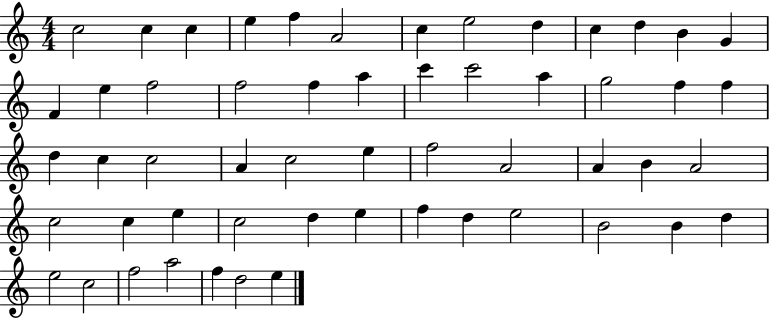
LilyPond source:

{
  \clef treble
  \numericTimeSignature
  \time 4/4
  \key c \major
  c''2 c''4 c''4 | e''4 f''4 a'2 | c''4 e''2 d''4 | c''4 d''4 b'4 g'4 | \break f'4 e''4 f''2 | f''2 f''4 a''4 | c'''4 c'''2 a''4 | g''2 f''4 f''4 | \break d''4 c''4 c''2 | a'4 c''2 e''4 | f''2 a'2 | a'4 b'4 a'2 | \break c''2 c''4 e''4 | c''2 d''4 e''4 | f''4 d''4 e''2 | b'2 b'4 d''4 | \break e''2 c''2 | f''2 a''2 | f''4 d''2 e''4 | \bar "|."
}